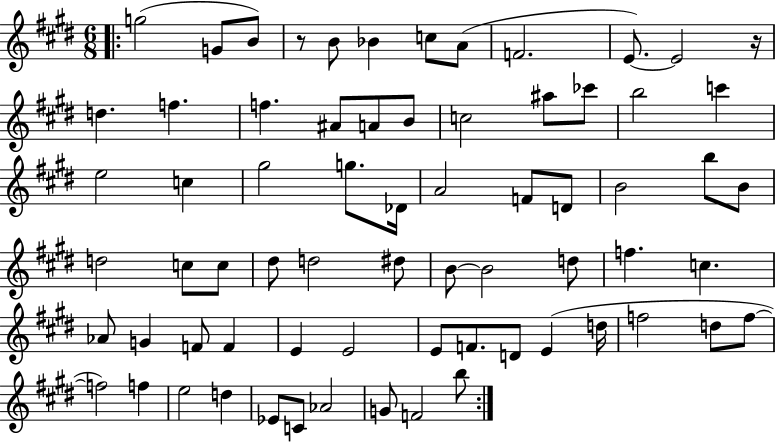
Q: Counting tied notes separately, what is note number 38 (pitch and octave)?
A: D#5